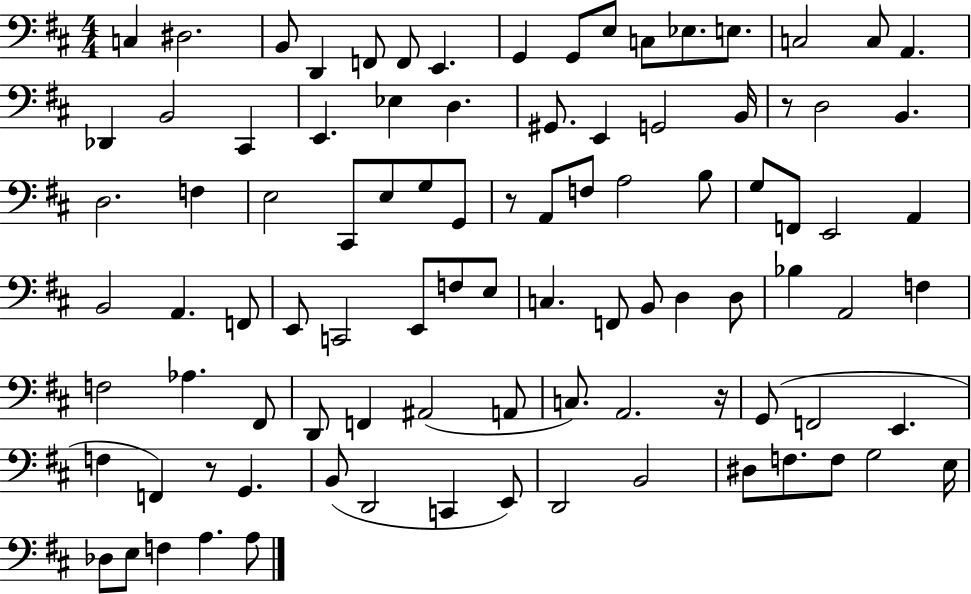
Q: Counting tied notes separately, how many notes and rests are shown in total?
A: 94